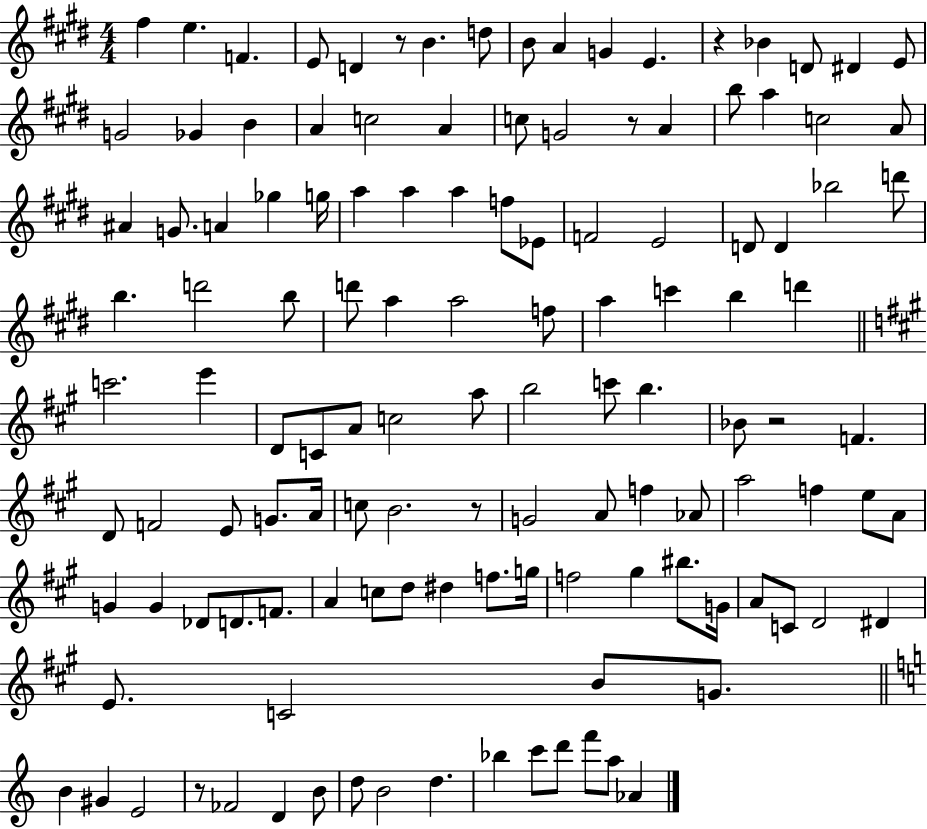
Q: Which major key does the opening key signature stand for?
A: E major